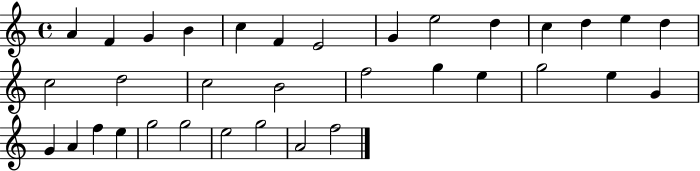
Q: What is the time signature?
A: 4/4